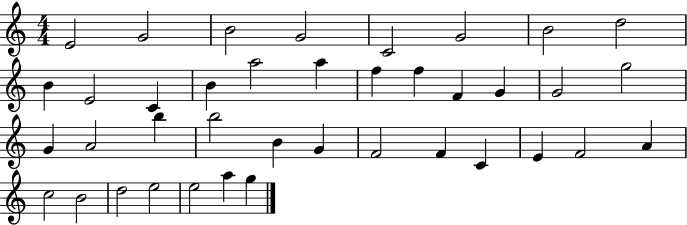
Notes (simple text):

E4/h G4/h B4/h G4/h C4/h G4/h B4/h D5/h B4/q E4/h C4/q B4/q A5/h A5/q F5/q F5/q F4/q G4/q G4/h G5/h G4/q A4/h B5/q B5/h B4/q G4/q F4/h F4/q C4/q E4/q F4/h A4/q C5/h B4/h D5/h E5/h E5/h A5/q G5/q